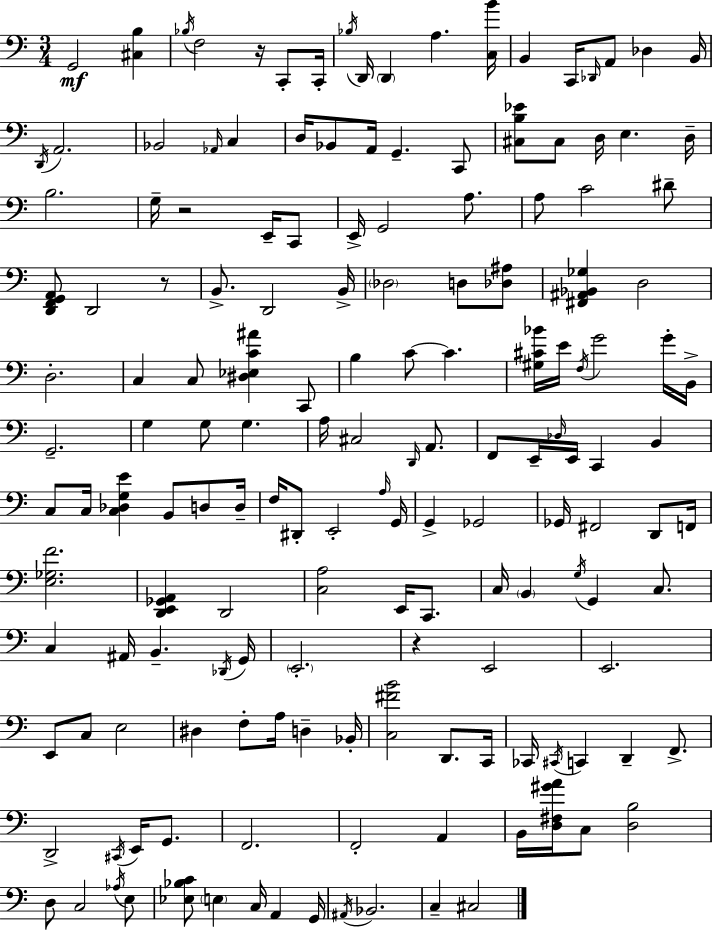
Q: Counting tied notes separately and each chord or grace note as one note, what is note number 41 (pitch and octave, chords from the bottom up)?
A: C4